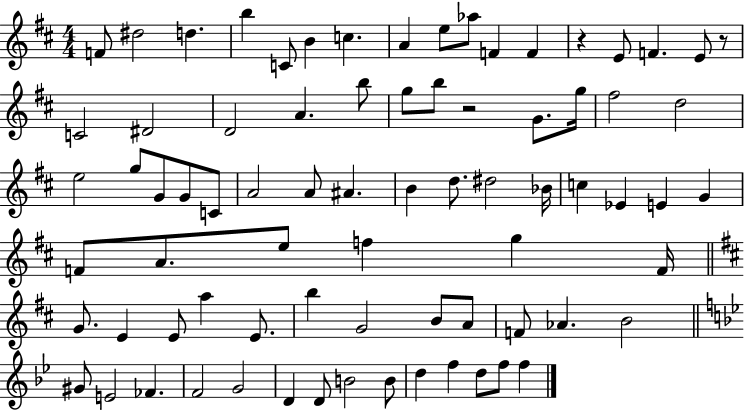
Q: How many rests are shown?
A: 3